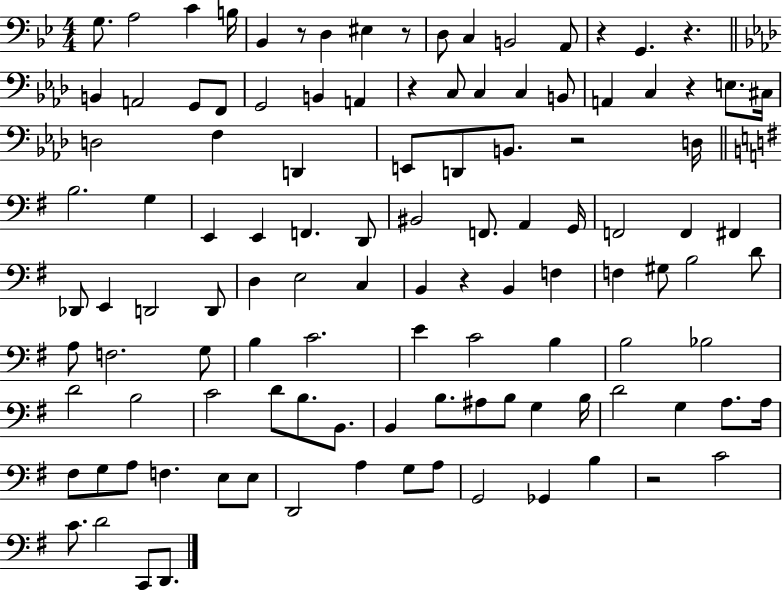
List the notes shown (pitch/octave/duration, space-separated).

G3/e. A3/h C4/q B3/s Bb2/q R/e D3/q E#3/q R/e D3/e C3/q B2/h A2/e R/q G2/q. R/q. B2/q A2/h G2/e F2/e G2/h B2/q A2/q R/q C3/e C3/q C3/q B2/e A2/q C3/q R/q E3/e. C#3/s D3/h F3/q D2/q E2/e D2/e B2/e. R/h D3/s B3/h. G3/q E2/q E2/q F2/q. D2/e B#2/h F2/e. A2/q G2/s F2/h F2/q F#2/q Db2/e E2/q D2/h D2/e D3/q E3/h C3/q B2/q R/q B2/q F3/q F3/q G#3/e B3/h D4/e A3/e F3/h. G3/e B3/q C4/h. E4/q C4/h B3/q B3/h Bb3/h D4/h B3/h C4/h D4/e B3/e. B2/e. B2/q B3/e. A#3/e B3/e G3/q B3/s D4/h G3/q A3/e. A3/s F#3/e G3/e A3/e F3/q. E3/e E3/e D2/h A3/q G3/e A3/e G2/h Gb2/q B3/q R/h C4/h C4/e. D4/h C2/e D2/e.